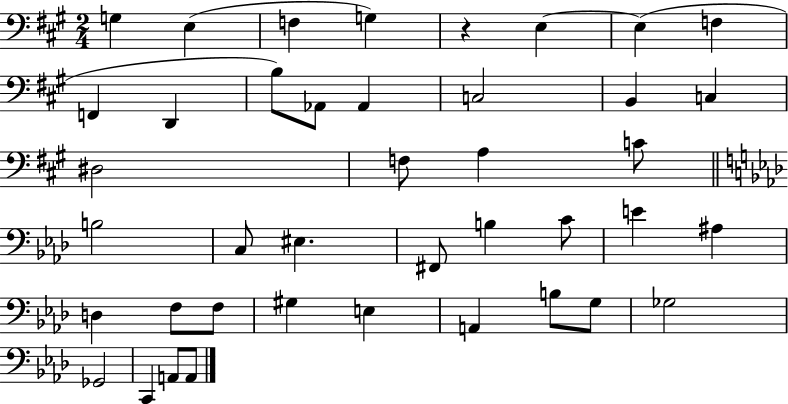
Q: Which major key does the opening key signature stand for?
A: A major